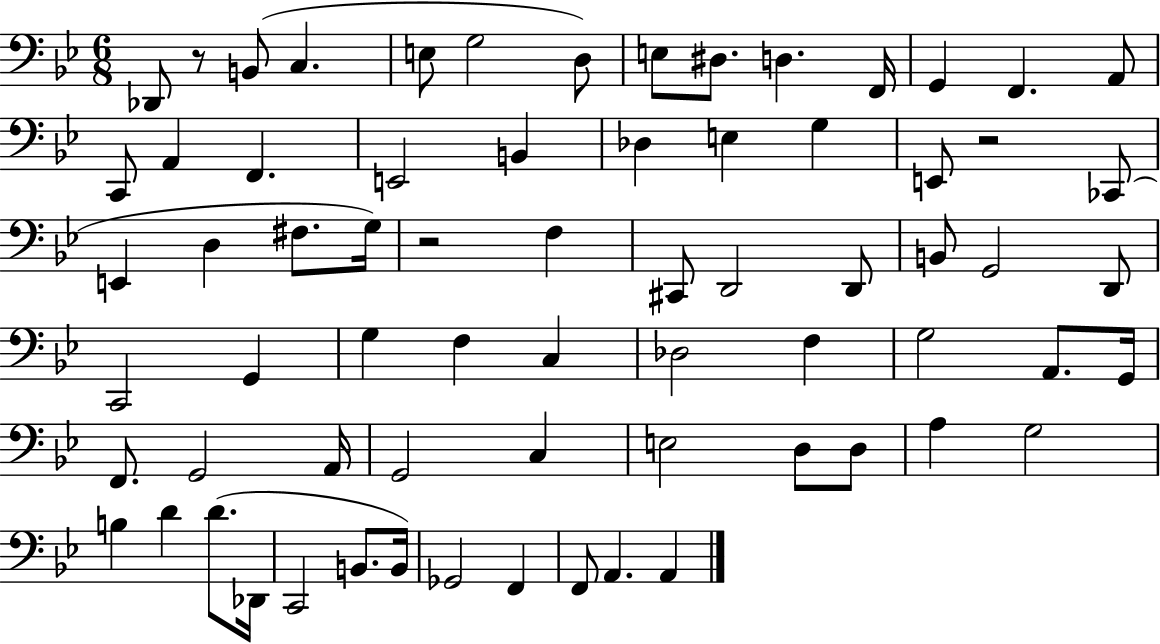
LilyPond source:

{
  \clef bass
  \numericTimeSignature
  \time 6/8
  \key bes \major
  des,8 r8 b,8( c4. | e8 g2 d8) | e8 dis8. d4. f,16 | g,4 f,4. a,8 | \break c,8 a,4 f,4. | e,2 b,4 | des4 e4 g4 | e,8 r2 ces,8( | \break e,4 d4 fis8. g16) | r2 f4 | cis,8 d,2 d,8 | b,8 g,2 d,8 | \break c,2 g,4 | g4 f4 c4 | des2 f4 | g2 a,8. g,16 | \break f,8. g,2 a,16 | g,2 c4 | e2 d8 d8 | a4 g2 | \break b4 d'4 d'8.( des,16 | c,2 b,8. b,16) | ges,2 f,4 | f,8 a,4. a,4 | \break \bar "|."
}